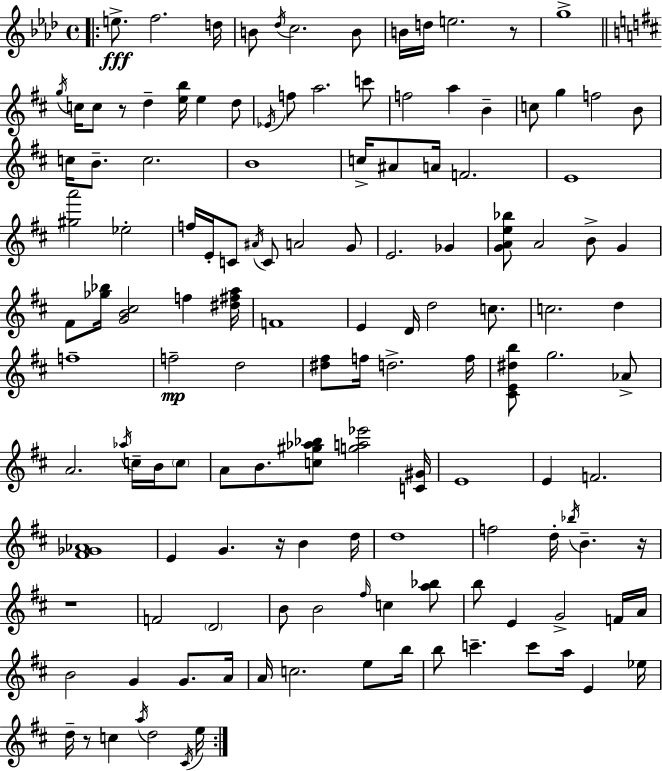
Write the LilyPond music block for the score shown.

{
  \clef treble
  \time 4/4
  \defaultTimeSignature
  \key f \minor
  \repeat volta 2 { \bar ".|:" e''8.->\fff f''2. d''16 | b'8 \acciaccatura { des''16 } c''2. b'8 | b'16 d''16 e''2. r8 | g''1-> | \break \bar "||" \break \key b \minor \acciaccatura { g''16 } c''16 c''8 r8 d''4-- <e'' b''>16 e''4 d''8 | \acciaccatura { ees'16 } f''8 a''2. c'''8 | f''2 a''4 b'4-- | c''8 g''4 f''2 b'8 | \break c''16 b'8.-- c''2. | b'1 | c''16-> ais'8 a'16 f'2. | e'1 | \break <gis'' a'''>2 ees''2-. | f''16 e'16-. c'8 \acciaccatura { ais'16 } c'8 a'2 g'8 | e'2. ges'4 | <g' a' e'' bes''>8 a'2 b'8-> g'4 | \break fis'8 <ges'' bes''>16 <g' b' cis''>2 f''4 <dis'' fis'' a''>16 | f'1 | e'4 d'16 d''2 c''8. | c''2. d''4 | \break f''1-- | f''2--\mp d''2 | <dis'' fis''>8 f''16 d''2.-> f''16 | <cis' e' dis'' b''>8 g''2. aes'8-> | \break a'2. \acciaccatura { aes''16 } c''16-- b'16 \parenthesize c''8 | a'8 b'8. <c'' gis'' aes'' bes''>8 <g'' a'' ees'''>2 <c' gis'>16 | e'1 | e'4 f'2. | \break <fis' ges' aes'>1 | e'4 g'4. r16 b'4 d''16 | d''1 | f''2 d''16-. \acciaccatura { bes''16 } b'4.-- r16 | \break r1 | f'2 \parenthesize d'2 | b'8 b'2 \grace { fis''16 } c''4 <a'' bes''>8 | b''8 e'4 g'2-> f'16 a'16 | \break b'2 g'4 g'8. a'16 | a'16 c''2. e''8 b''16 | b''8 c'''4.-- c'''8 a''16 e'4 ees''16 | d''16-- r8 c''4 \acciaccatura { a''16 } d''2 \acciaccatura { cis'16 } e''16 | \break }
}